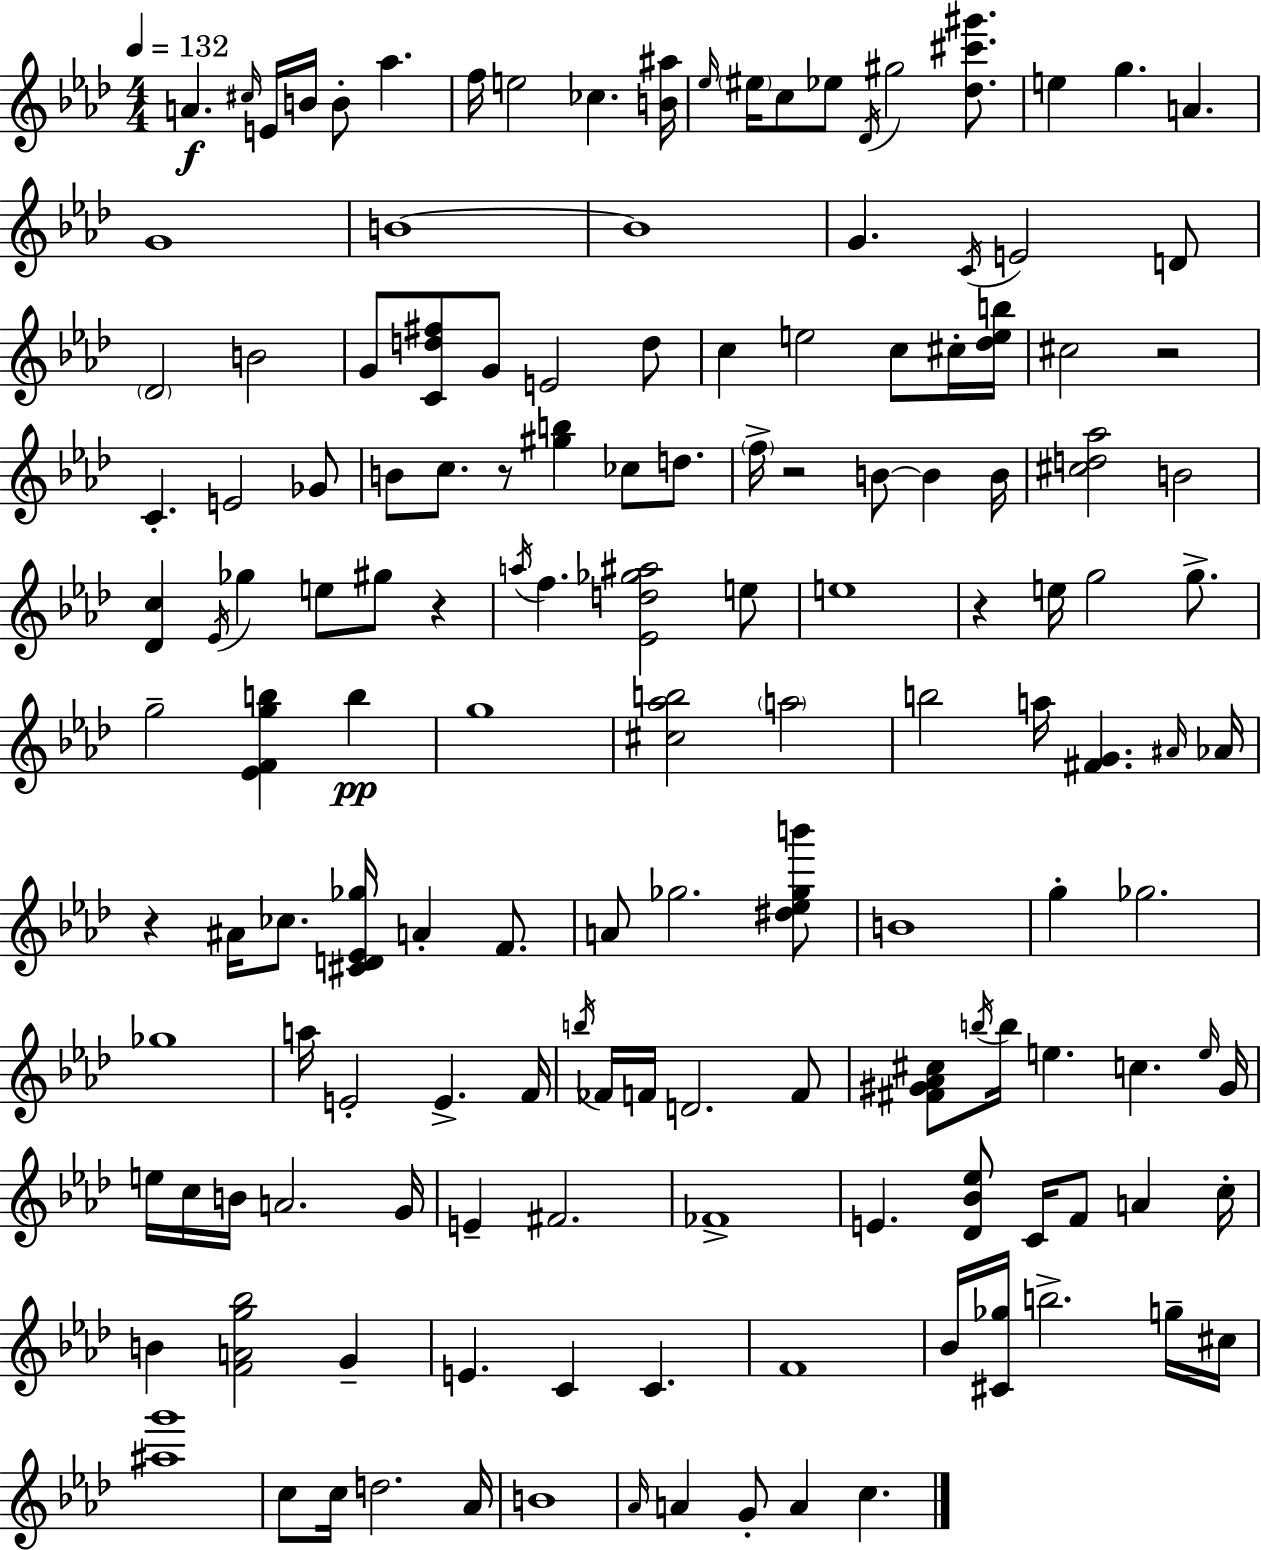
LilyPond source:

{
  \clef treble
  \numericTimeSignature
  \time 4/4
  \key f \minor
  \tempo 4 = 132
  a'4.\f \grace { cis''16 } e'16 b'16 b'8-. aes''4. | f''16 e''2 ces''4. <b' ais''>16 | \grace { ees''16 } \parenthesize eis''16 c''8 ees''8 \acciaccatura { des'16 } gis''2 <des'' cis''' gis'''>8. | e''4 g''4. a'4. | \break g'1 | b'1~ | b'1 | g'4. \acciaccatura { c'16 } e'2 d'8 | \break \parenthesize des'2 b'2 | g'8 <c' d'' fis''>8 g'8 e'2 d''8 | c''4 e''2 c''8 cis''16-. <des'' e'' b''>16 | cis''2 r2 | \break c'4.-. e'2 ges'8 | b'8 c''8. r8 <gis'' b''>4 ces''8 d''8. | \parenthesize f''16-> r2 b'8~ b'4 b'16 | <cis'' d'' aes''>2 b'2 | \break <des' c''>4 \acciaccatura { ees'16 } ges''4 e''8 gis''8 r4 | \acciaccatura { a''16 } f''4. <ees' d'' ges'' ais''>2 e''8 | e''1 | r4 e''16 g''2 g''8.-> | \break g''2-- <ees' f' g'' b''>4 b''4\pp | g''1 | <cis'' aes'' b''>2 \parenthesize a''2 | b''2 a''16 <fis' g'>4. \grace { ais'16 } aes'16 | \break r4 ais'16 ces''8. <cis' d' ees' ges''>16 a'4-. f'8. | a'8 ges''2. <dis'' ees'' ges'' b'''>8 | b'1 | g''4-. ges''2. | \break ges''1 | a''16 e'2-. e'4.-> f'16 | \acciaccatura { b''16 } fes'16 f'16 d'2. f'8 | <fis' gis' aes' cis''>8 \acciaccatura { b''16 } b''16 e''4. c''4. \grace { e''16 } gis'16 | \break e''16 c''16 b'16 a'2. g'16 | e'4-- fis'2. | fes'1-> | e'4. <des' bes' ees''>8 c'16 f'8 a'4 c''16-. | \break b'4 <f' a' g'' bes''>2 g'4-- | e'4. c'4 c'4. | f'1 | bes'16 <cis' ges''>16 b''2.-> g''16-- cis''16 | \break <ais'' g'''>1 | c''8 c''16 d''2. aes'16 | b'1 | \grace { aes'16 } a'4 g'8-. a'4 c''4. | \break \bar "|."
}